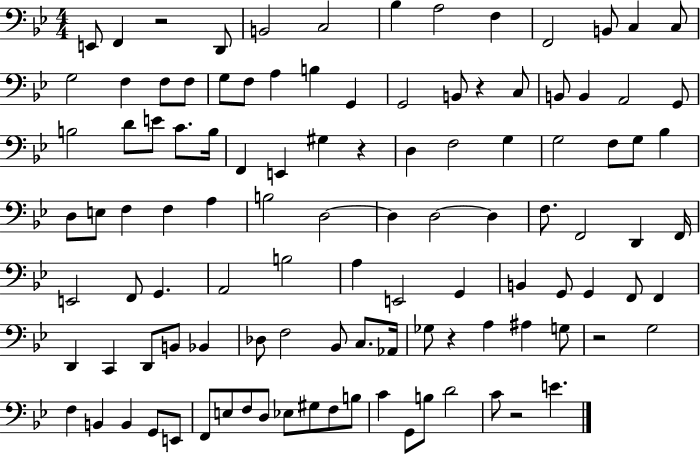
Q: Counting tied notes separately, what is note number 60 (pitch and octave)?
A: G2